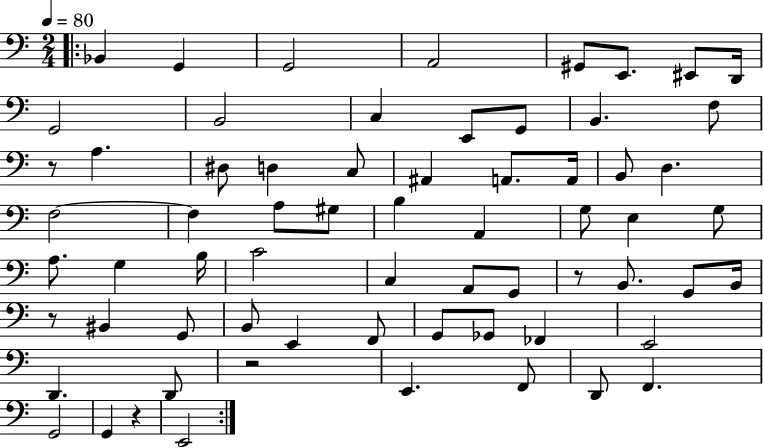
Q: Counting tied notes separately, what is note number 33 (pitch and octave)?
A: G3